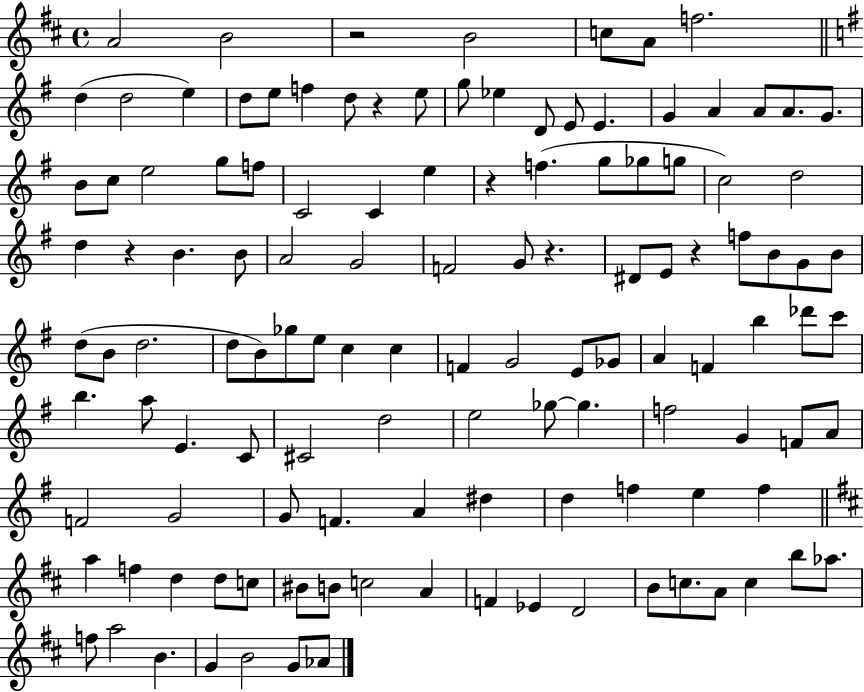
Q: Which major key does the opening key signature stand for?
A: D major